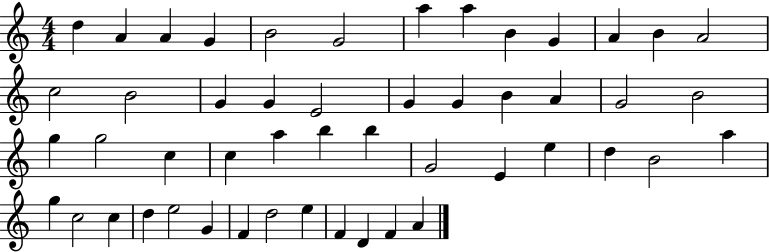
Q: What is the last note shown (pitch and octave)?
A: A4